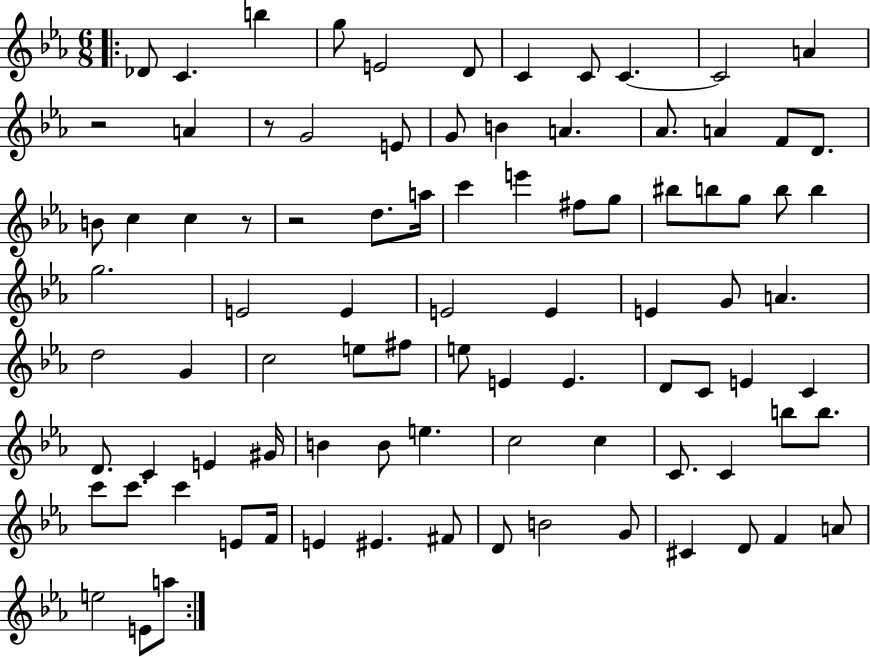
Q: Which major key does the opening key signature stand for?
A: Eb major